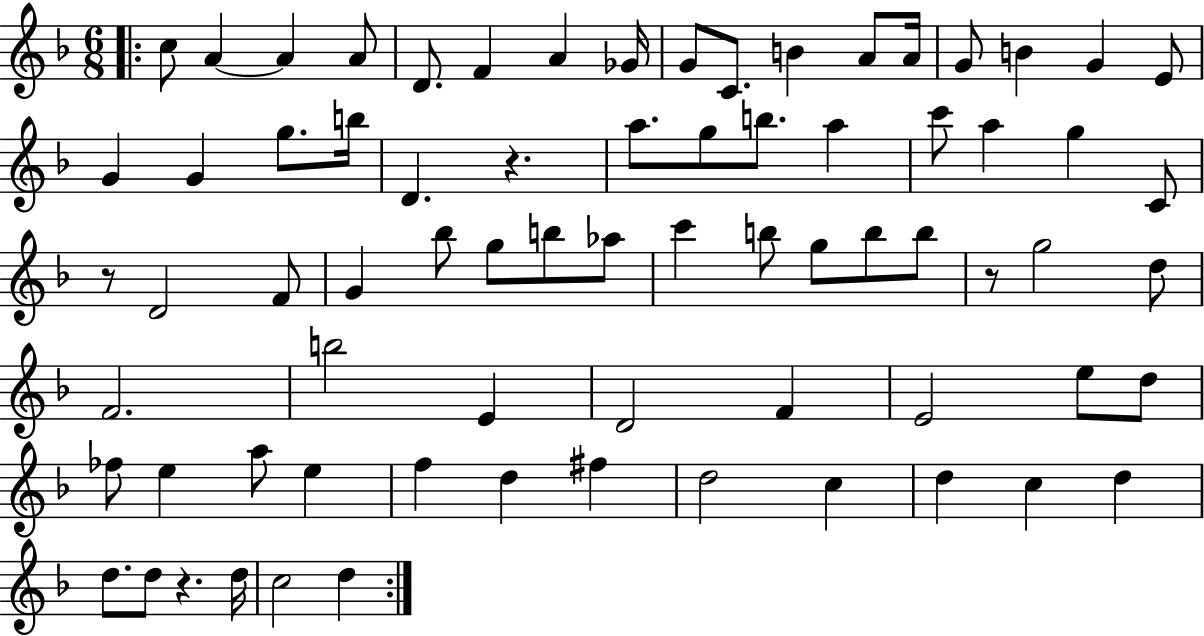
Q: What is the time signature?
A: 6/8